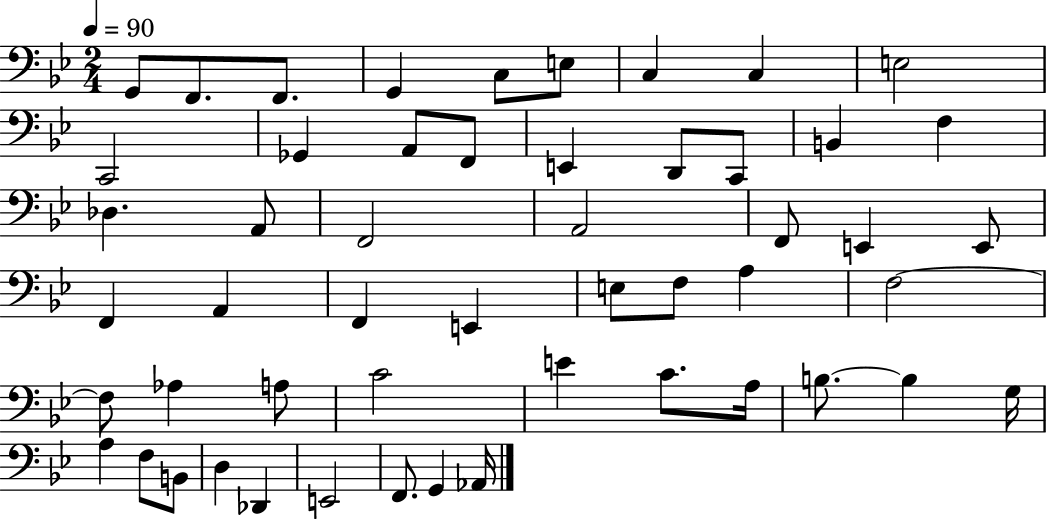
{
  \clef bass
  \numericTimeSignature
  \time 2/4
  \key bes \major
  \tempo 4 = 90
  g,8 f,8. f,8. | g,4 c8 e8 | c4 c4 | e2 | \break c,2 | ges,4 a,8 f,8 | e,4 d,8 c,8 | b,4 f4 | \break des4. a,8 | f,2 | a,2 | f,8 e,4 e,8 | \break f,4 a,4 | f,4 e,4 | e8 f8 a4 | f2~ | \break f8 aes4 a8 | c'2 | e'4 c'8. a16 | b8.~ b4 g16 | \break a4 f8 b,8 | d4 des,4 | e,2 | f,8. g,4 aes,16 | \break \bar "|."
}